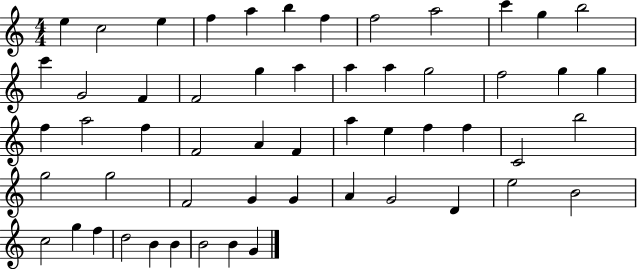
E5/q C5/h E5/q F5/q A5/q B5/q F5/q F5/h A5/h C6/q G5/q B5/h C6/q G4/h F4/q F4/h G5/q A5/q A5/q A5/q G5/h F5/h G5/q G5/q F5/q A5/h F5/q F4/h A4/q F4/q A5/q E5/q F5/q F5/q C4/h B5/h G5/h G5/h F4/h G4/q G4/q A4/q G4/h D4/q E5/h B4/h C5/h G5/q F5/q D5/h B4/q B4/q B4/h B4/q G4/q